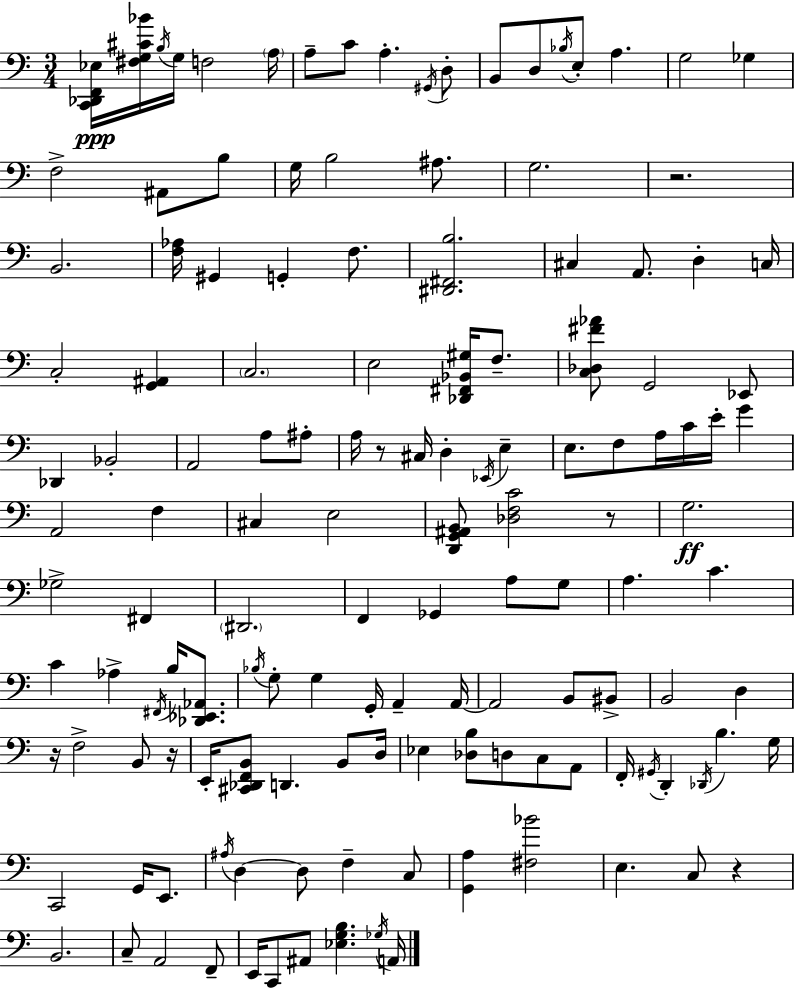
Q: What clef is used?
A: bass